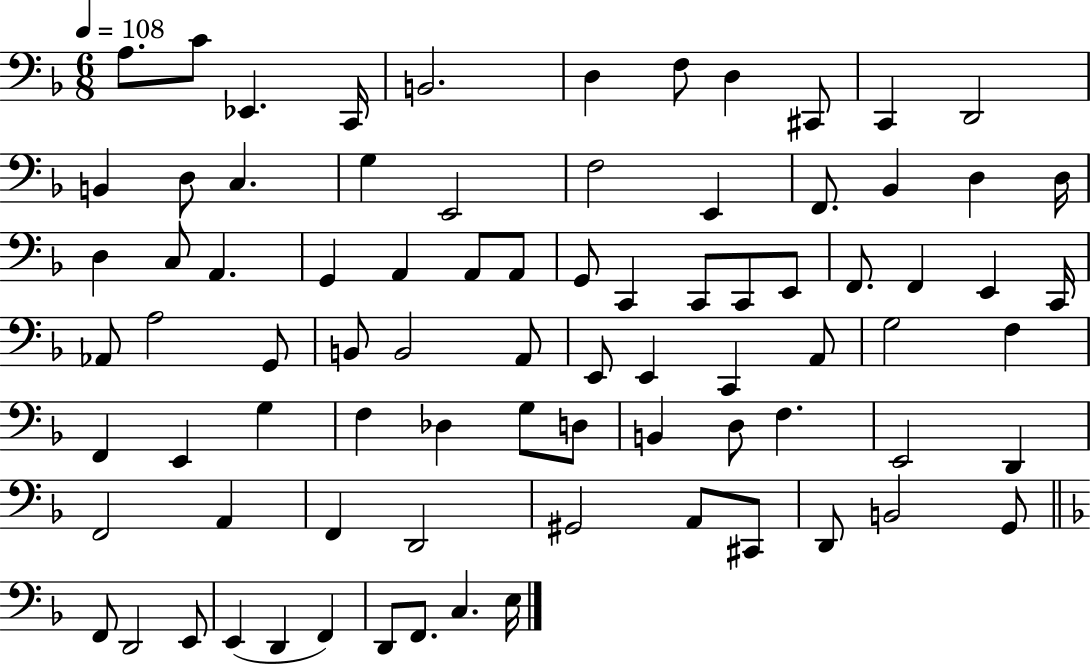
A3/e. C4/e Eb2/q. C2/s B2/h. D3/q F3/e D3/q C#2/e C2/q D2/h B2/q D3/e C3/q. G3/q E2/h F3/h E2/q F2/e. Bb2/q D3/q D3/s D3/q C3/e A2/q. G2/q A2/q A2/e A2/e G2/e C2/q C2/e C2/e E2/e F2/e. F2/q E2/q C2/s Ab2/e A3/h G2/e B2/e B2/h A2/e E2/e E2/q C2/q A2/e G3/h F3/q F2/q E2/q G3/q F3/q Db3/q G3/e D3/e B2/q D3/e F3/q. E2/h D2/q F2/h A2/q F2/q D2/h G#2/h A2/e C#2/e D2/e B2/h G2/e F2/e D2/h E2/e E2/q D2/q F2/q D2/e F2/e. C3/q. E3/s